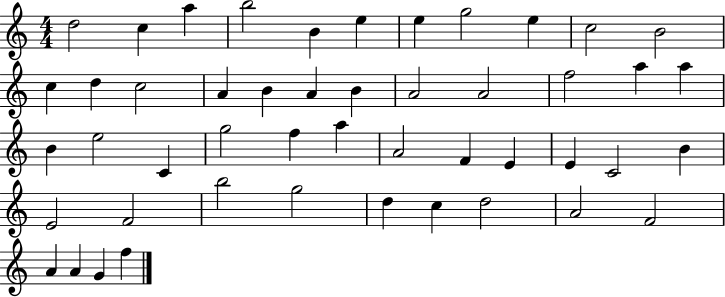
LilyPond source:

{
  \clef treble
  \numericTimeSignature
  \time 4/4
  \key c \major
  d''2 c''4 a''4 | b''2 b'4 e''4 | e''4 g''2 e''4 | c''2 b'2 | \break c''4 d''4 c''2 | a'4 b'4 a'4 b'4 | a'2 a'2 | f''2 a''4 a''4 | \break b'4 e''2 c'4 | g''2 f''4 a''4 | a'2 f'4 e'4 | e'4 c'2 b'4 | \break e'2 f'2 | b''2 g''2 | d''4 c''4 d''2 | a'2 f'2 | \break a'4 a'4 g'4 f''4 | \bar "|."
}